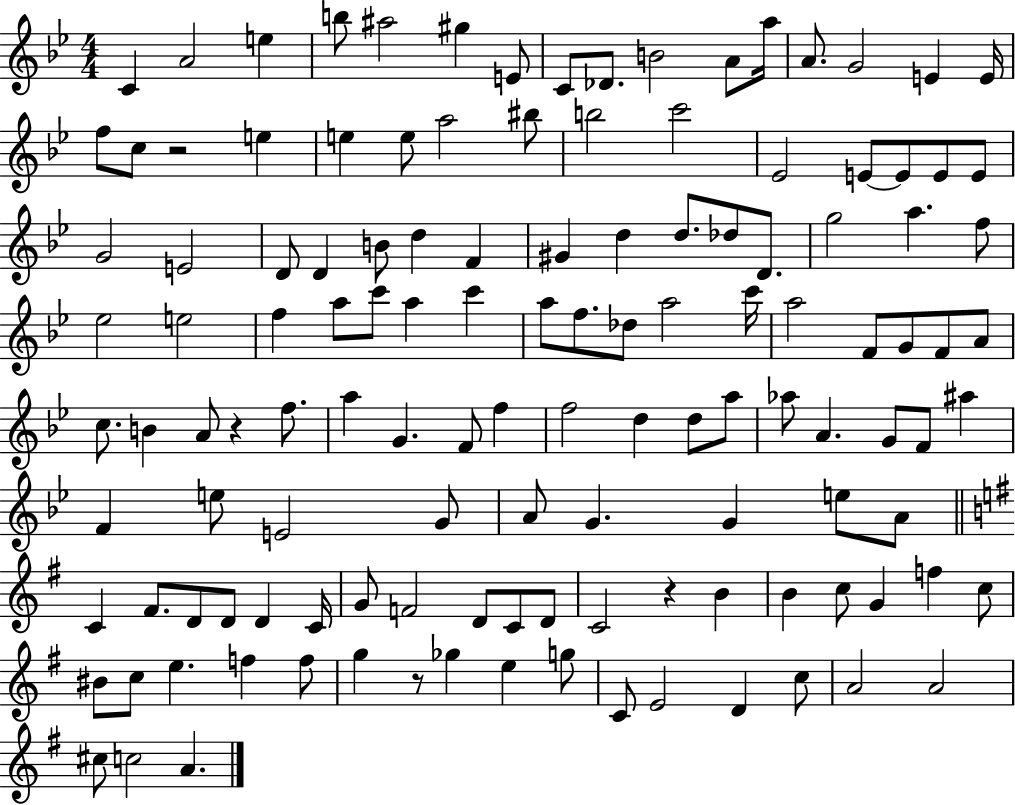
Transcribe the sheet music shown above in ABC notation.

X:1
T:
M:4/4
L:1/8
K:Bb
C2 A4 =e2 | =b ^a4 ^g2 =E | C _D3/2 =B4 A a/2 | A3/2 G4 =E2 =E/2 |
f c z4 =e2 | =e2 =e a4 ^b | =b4 c'4 | E4 =E- =E =E =E |
G4 =E4 | D D2 =B d2 F2 | ^G2 d2 d3/2 _d =D3/2 | g4 a3 f |
e4 =e4 | f2 a c' a2 c'2 | a f3/2 _d a4 c'/2 | a4 F G F A |
c3/2 =B2 A z2 f3/2 | a2 G3 F f2 | f4 d2 d a | _a =A3 G F ^a2 |
F2 =e =E4 G | A G3 G2 =e A ||
K:G
C2 F3/2 D D D2 C/2 | G =F4 D C D | C4 z2 B2 | B2 c G2 =f2 c |
^B c e3 =f2 =f | g2 z _g2 e2 =g | C E4 D2 c | A4 A4 |
^c =c4 A3 |]